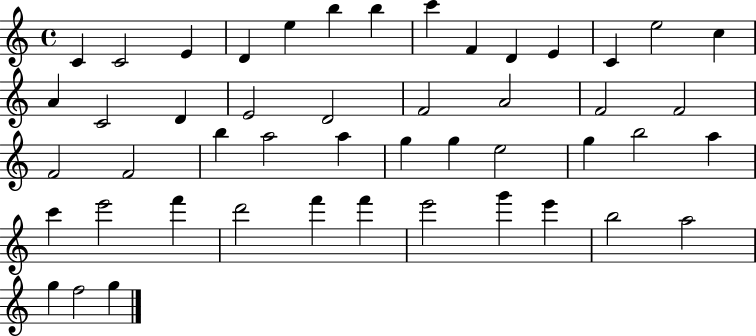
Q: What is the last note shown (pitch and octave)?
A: G5